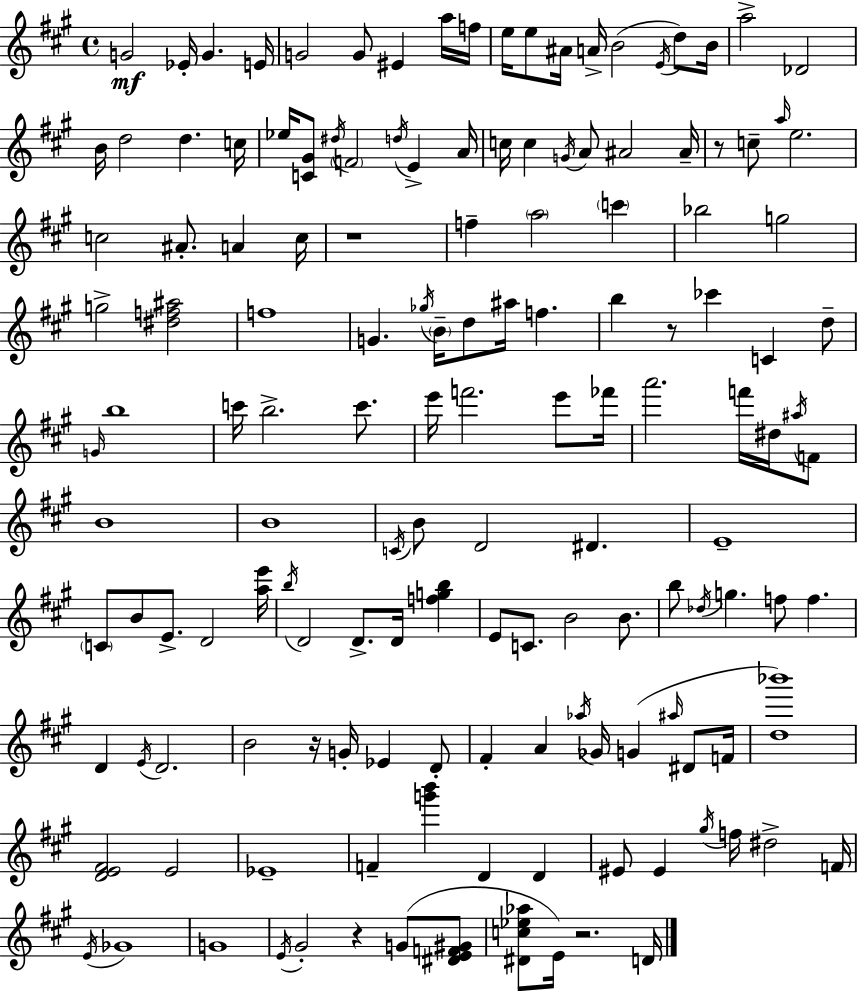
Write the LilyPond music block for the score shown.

{
  \clef treble
  \time 4/4
  \defaultTimeSignature
  \key a \major
  g'2\mf ees'16-. g'4. e'16 | g'2 g'8 eis'4 a''16 f''16 | e''16 e''8 ais'16 a'16-> b'2( \acciaccatura { e'16 } d''8) b'16 | a''2-> des'2 | \break b'16 d''2 d''4. c''16 | ees''16 <c' gis'>8 \acciaccatura { dis''16 } \parenthesize f'2 \acciaccatura { d''16 } e'4-> a'16 | c''16 c''4 \acciaccatura { g'16 } a'8 ais'2 ais'16-- | r8 c''8-- \grace { a''16 } e''2. | \break c''2 ais'8.-. a'4 c''16 | r1 | f''4-- \parenthesize a''2 \parenthesize c'''4 | bes''2 g''2 | \break g''2-> <dis'' f'' ais''>2 | f''1 | g'4. \acciaccatura { ges''16 } \parenthesize b'16-- d''8 ais''16 f''4. | b''4 r8 ces'''4 c'4 d''8-- | \break \grace { g'16 } b''1 | c'''16 b''2.-> c'''8. | e'''16 f'''2. e'''8 fes'''16 | a'''2. f'''16 dis''16 \acciaccatura { ais''16 } f'8 | \break b'1 | b'1 | \acciaccatura { c'16 } b'8 d'2 dis'4. | e'1-- | \break \parenthesize c'8 b'8 e'8.-> d'2 <a'' e'''>16 | \acciaccatura { b''16 } d'2 d'8.-> d'16 <f'' g'' b''>4 | e'8 c'8. b'2 b'8. | b''8 \acciaccatura { des''16 } g''4. f''8 f''4. | \break d'4 \acciaccatura { e'16 } d'2. | b'2 r16 g'16-. ees'4 d'8-. | fis'4-. a'4 \acciaccatura { aes''16 } ges'16 g'4( \grace { ais''16 } dis'8 f'16 | <d'' bes'''>1) | \break <d' e' fis'>2 e'2 | ees'1-- | f'4-- <g''' b'''>4 d'4 d'4 | eis'8 eis'4 \acciaccatura { gis''16 } f''16 dis''2-> f'16 | \break \acciaccatura { e'16 } ges'1 | g'1 | \acciaccatura { e'16 } gis'2-. r4 g'8( <dis' e' f' gis'>8 | <dis' c'' ees'' aes''>8 e'16) r2. d'16 | \break \bar "|."
}